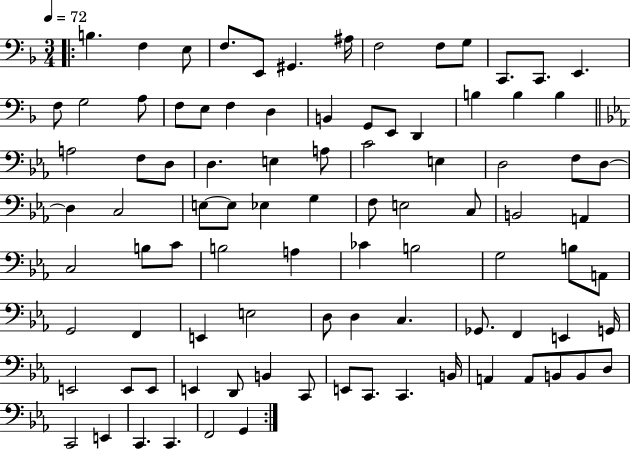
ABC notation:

X:1
T:
M:3/4
L:1/8
Q:1/4=72
K:F clef=bass
|: =B,3 F,2 E, | F,3/2 E,, ^G,,3 ^A,/2 | F,4 F, G, | C,,3/2 C,,3/2 E,,3 |
F, G,4 A, | F, E, F,2 D,2 | =B,,2 G,, E,, D,,2 | =B,2 =B,2 =B,2 ||
K:Eb clef=bass
=A,4 F, D, | D,3 =E,2 =A, | C4 =E,2 | D,4 F, D,- |
D,2 C,4 | =E,- =E, _E,2 G,2 | F, =E,4 C, | =B,,4 =A,,2 |
C,4 =B, C | =B,4 =A,2 | _C2 =B,4 | G,4 =B, =A,, |
G,,4 F,,2 | =E,,2 =E,4 | D, D,2 C,3 | _G,,3/2 F,,2 =E,,2 =G,,/2 |
=E,,4 =E,, =E,, | =E,,2 D,, =B,,2 C,, | =E,, C,,3/2 C,,3 =B,,/2 | =A,,2 =A,, =B,, =B,, D, |
C,,4 =E,,2 | C,,3 C,,3 | F,,4 G,,2 :|